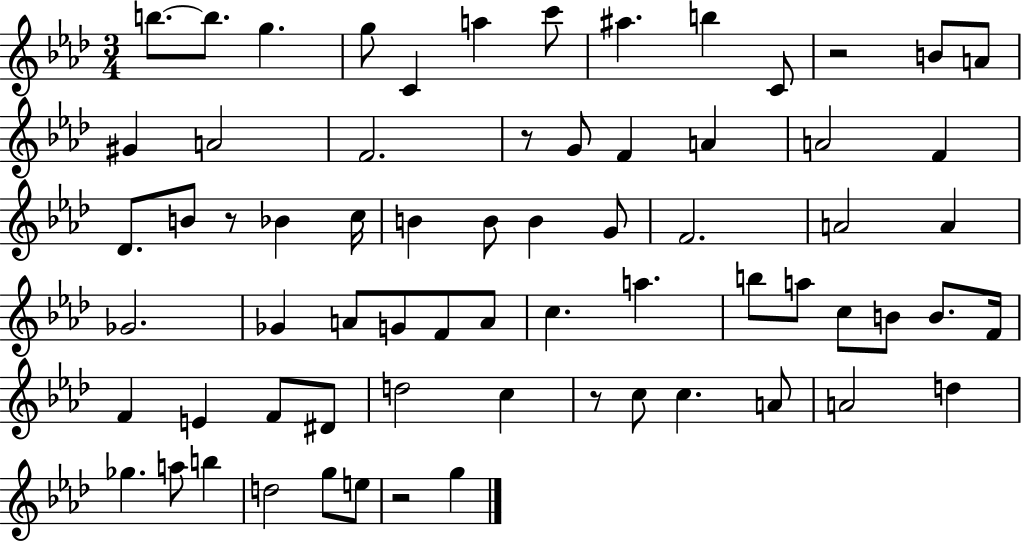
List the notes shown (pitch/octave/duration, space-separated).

B5/e. B5/e. G5/q. G5/e C4/q A5/q C6/e A#5/q. B5/q C4/e R/h B4/e A4/e G#4/q A4/h F4/h. R/e G4/e F4/q A4/q A4/h F4/q Db4/e. B4/e R/e Bb4/q C5/s B4/q B4/e B4/q G4/e F4/h. A4/h A4/q Gb4/h. Gb4/q A4/e G4/e F4/e A4/e C5/q. A5/q. B5/e A5/e C5/e B4/e B4/e. F4/s F4/q E4/q F4/e D#4/e D5/h C5/q R/e C5/e C5/q. A4/e A4/h D5/q Gb5/q. A5/e B5/q D5/h G5/e E5/e R/h G5/q